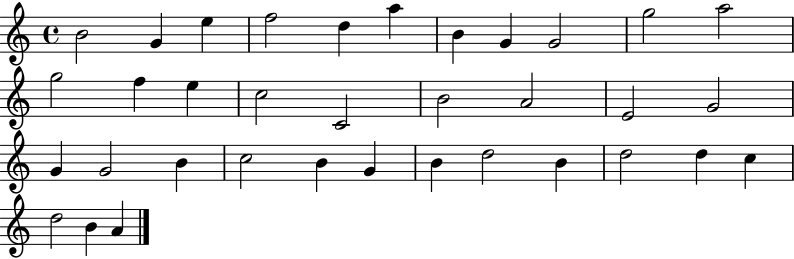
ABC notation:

X:1
T:
M:C
L:1/8
K:C
B4 G2 e2 | f4 d2 a2 | B2 G2 G4 | g4 a4 |
g4 f2 e2 | c4 C4 | B4 A4 | E4 G4 |
G2 G4 B2 | c4 B2 G2 | B2 d4 B2 | d4 d2 c2 |
d4 B2 A2 |]